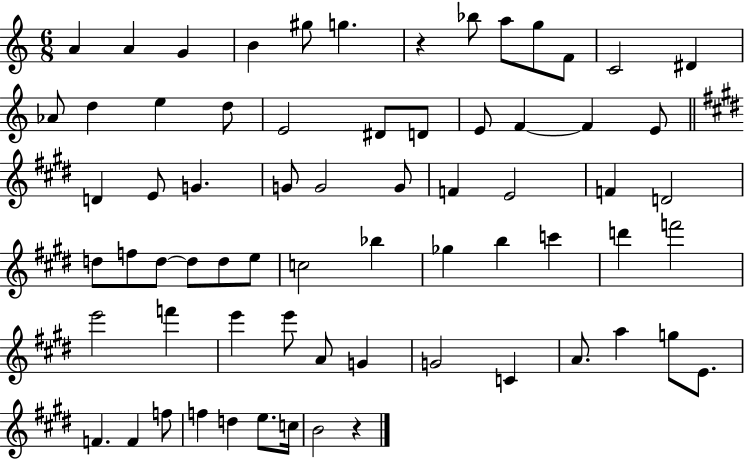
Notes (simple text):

A4/q A4/q G4/q B4/q G#5/e G5/q. R/q Bb5/e A5/e G5/e F4/e C4/h D#4/q Ab4/e D5/q E5/q D5/e E4/h D#4/e D4/e E4/e F4/q F4/q E4/e D4/q E4/e G4/q. G4/e G4/h G4/e F4/q E4/h F4/q D4/h D5/e F5/e D5/e D5/e D5/e E5/e C5/h Bb5/q Gb5/q B5/q C6/q D6/q F6/h E6/h F6/q E6/q E6/e A4/e G4/q G4/h C4/q A4/e. A5/q G5/e E4/e. F4/q. F4/q F5/e F5/q D5/q E5/e. C5/s B4/h R/q